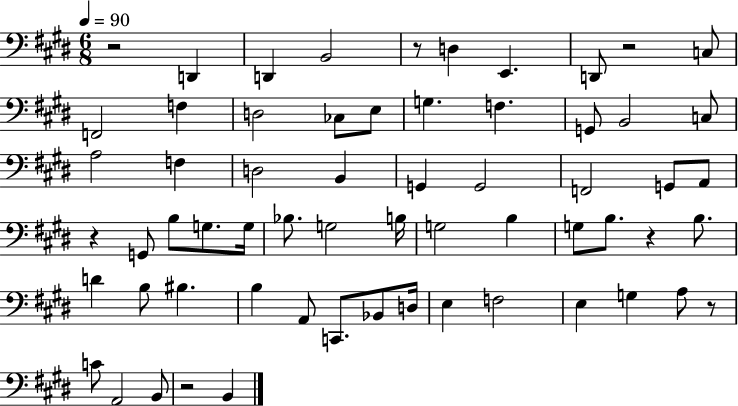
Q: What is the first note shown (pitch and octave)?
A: D2